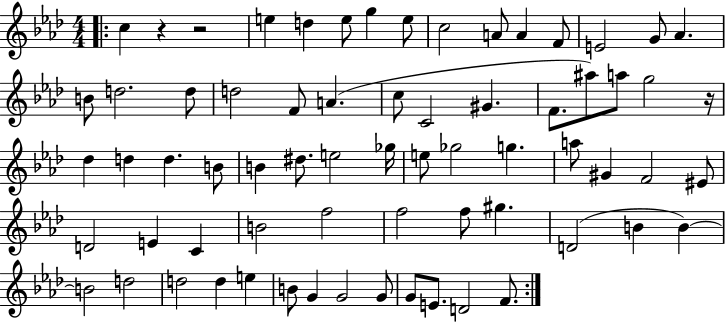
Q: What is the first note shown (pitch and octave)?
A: C5